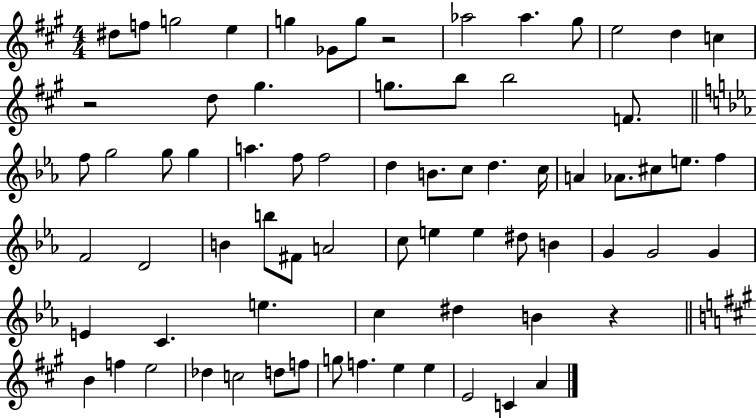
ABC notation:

X:1
T:
M:4/4
L:1/8
K:A
^d =f =g4 e2 | =g2 _G =g z4 | _a4 _a3 g | e4 d2 =c2 |
z4 d g3 | =g3/2 b b4 =F3/2 ||
K:Cm
f g4 g g2 | =a3 f f4 | d2 =B3/2 c d3 c/2 | =A2 _A3/2 ^c =e3/2 f2 |
F4 D4 | =B2 =b ^F =A4 | c =e2 =e2 ^d =B2 | G2 G4 G2 |
=E2 C3 =e3 | c2 ^d2 =B2 z2 ||
K:A
B2 =f2 e4 | _d2 =c4 =d =f | =g =f3 e2 e2 | E4 =C2 A2 |]